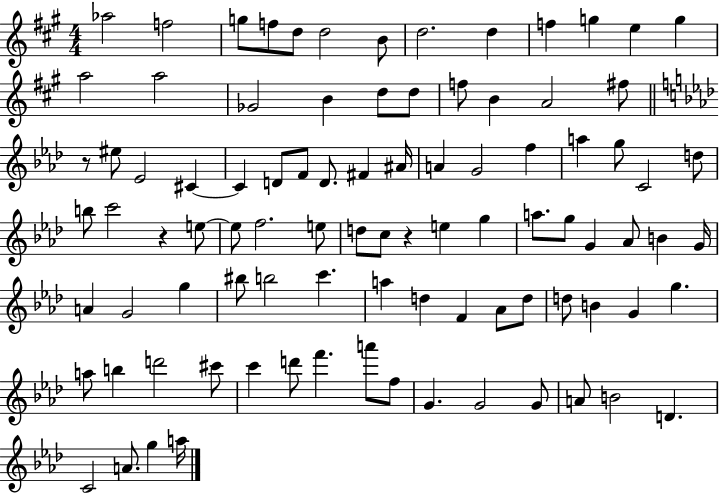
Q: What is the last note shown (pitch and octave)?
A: A5